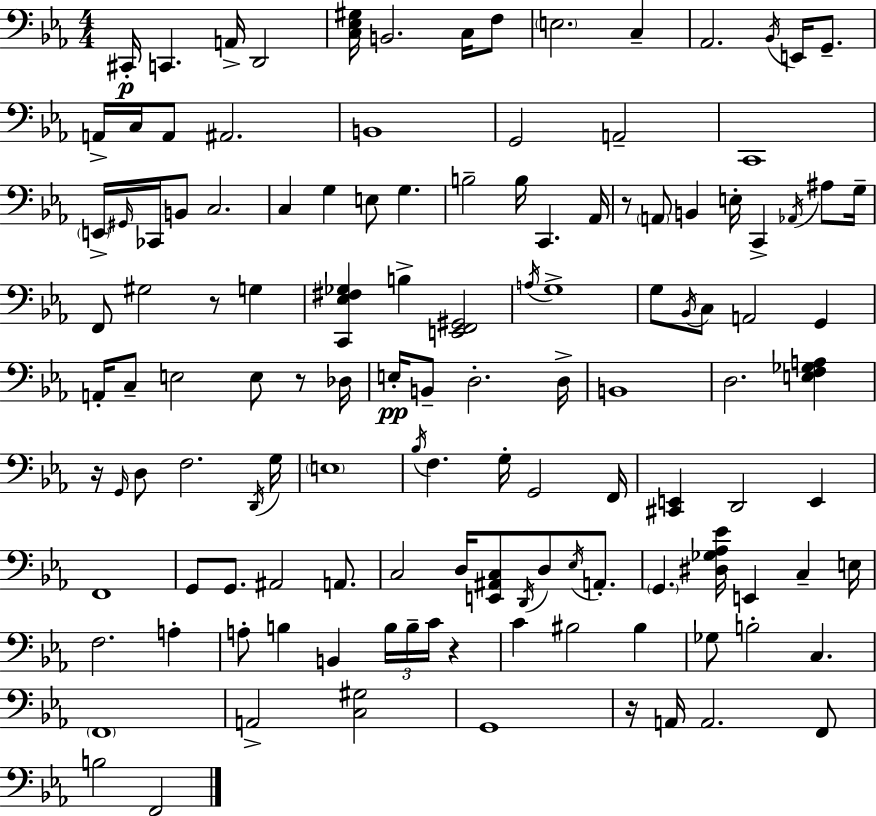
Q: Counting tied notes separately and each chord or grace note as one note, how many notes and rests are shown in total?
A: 127